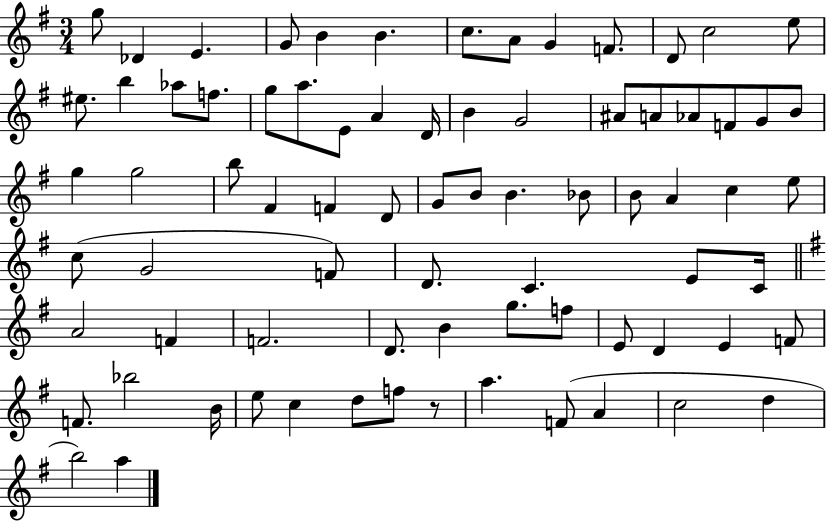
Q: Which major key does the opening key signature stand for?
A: G major